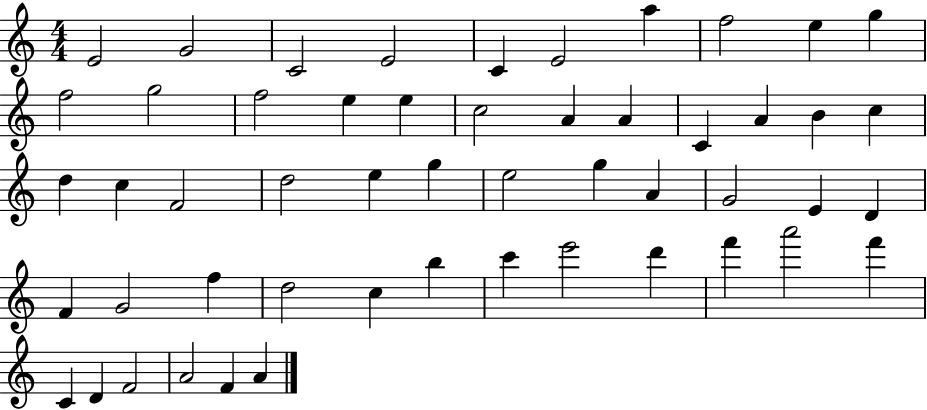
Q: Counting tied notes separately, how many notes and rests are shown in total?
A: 52